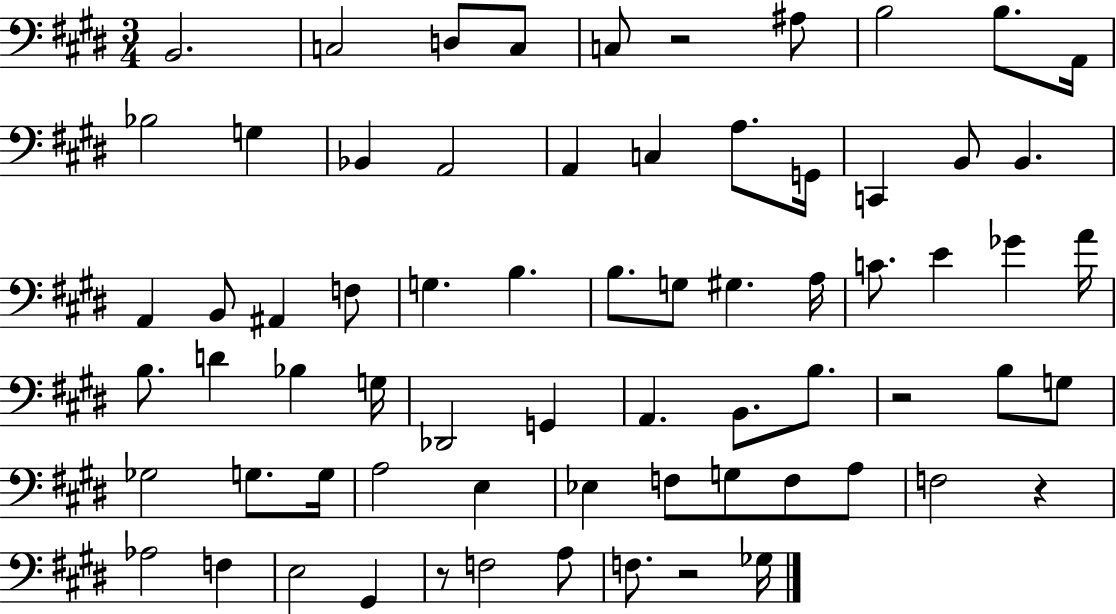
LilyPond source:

{
  \clef bass
  \numericTimeSignature
  \time 3/4
  \key e \major
  b,2. | c2 d8 c8 | c8 r2 ais8 | b2 b8. a,16 | \break bes2 g4 | bes,4 a,2 | a,4 c4 a8. g,16 | c,4 b,8 b,4. | \break a,4 b,8 ais,4 f8 | g4. b4. | b8. g8 gis4. a16 | c'8. e'4 ges'4 a'16 | \break b8. d'4 bes4 g16 | des,2 g,4 | a,4. b,8. b8. | r2 b8 g8 | \break ges2 g8. g16 | a2 e4 | ees4 f8 g8 f8 a8 | f2 r4 | \break aes2 f4 | e2 gis,4 | r8 f2 a8 | f8. r2 ges16 | \break \bar "|."
}